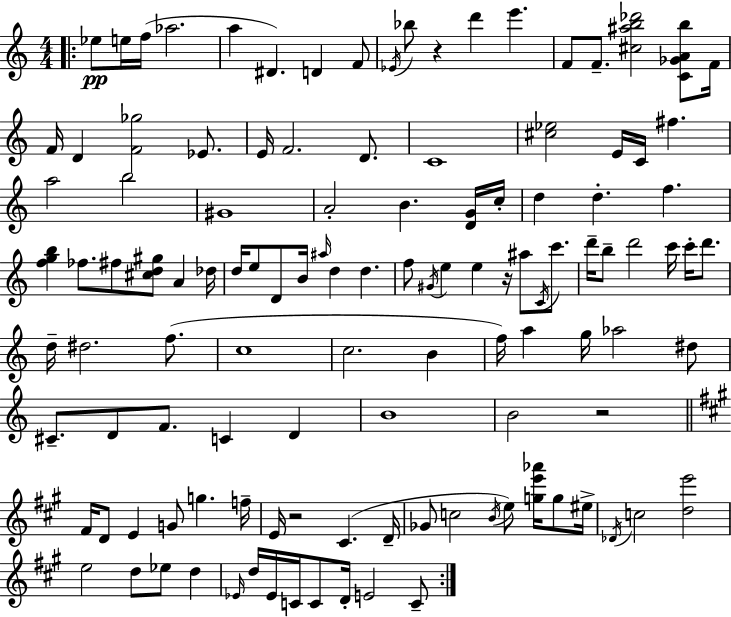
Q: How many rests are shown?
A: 4